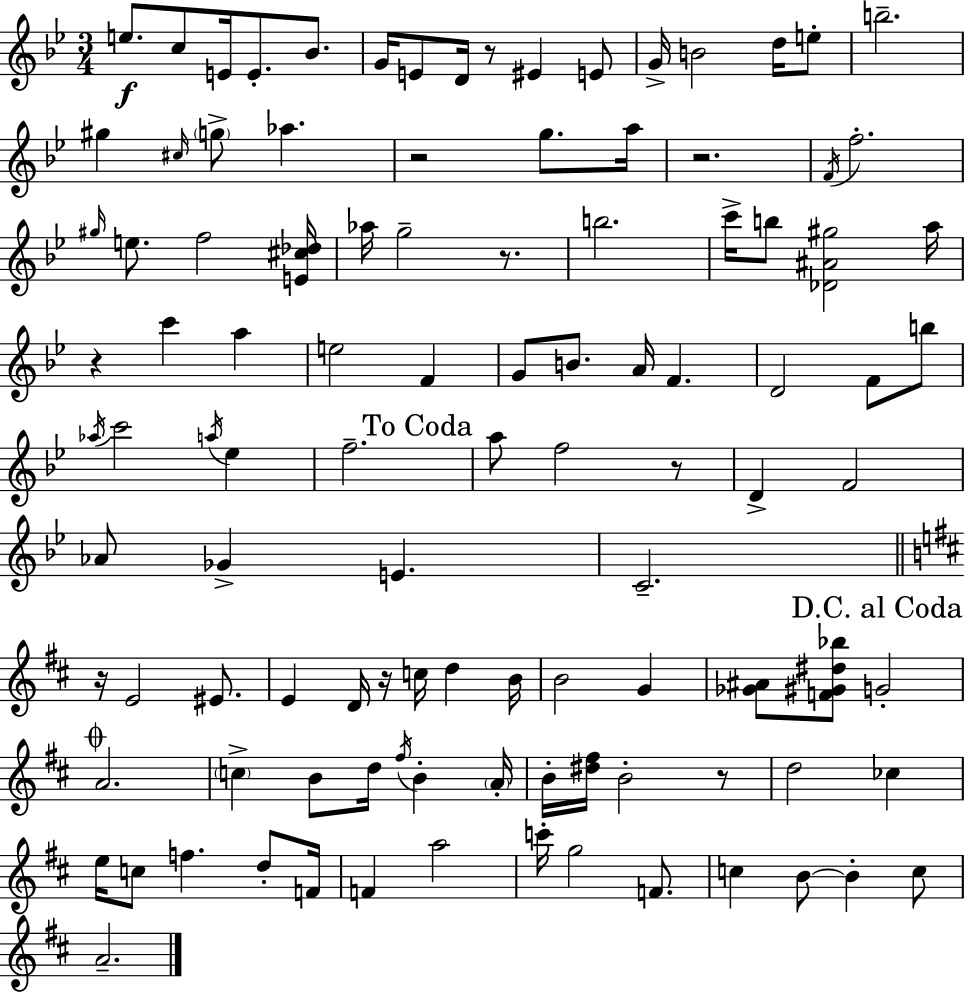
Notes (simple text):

E5/e. C5/e E4/s E4/e. Bb4/e. G4/s E4/e D4/s R/e E#4/q E4/e G4/s B4/h D5/s E5/e B5/h. G#5/q {C#5/s} G5/e Ab5/q. R/h G5/e. A5/s R/h. {F4/s} F5/h. {G#5/s} E5/e. F5/h [E4,C#5,Db5]/s Ab5/s G5/h R/e. B5/h. C6/s B5/e [Db4,A#4,G#5]/h A5/s R/q C6/q A5/q E5/h F4/q G4/e B4/e. A4/s F4/q. D4/h F4/e B5/e {Ab5/s} C6/h {A5/s} Eb5/q F5/h. A5/e F5/h R/e D4/q F4/h Ab4/e Gb4/q E4/q. C4/h. R/s E4/h E#4/e. E4/q D4/s R/s C5/s D5/q B4/s B4/h G4/q [Gb4,A#4]/e [F4,G#4,D#5,Bb5]/e G4/h A4/h. C5/q B4/e D5/s {F#5/s} B4/q A4/s B4/s [D#5,F#5]/s B4/h R/e D5/h Cb5/q E5/s C5/e F5/q. D5/e F4/s F4/q A5/h C6/s G5/h F4/e. C5/q B4/e B4/q C5/e A4/h.